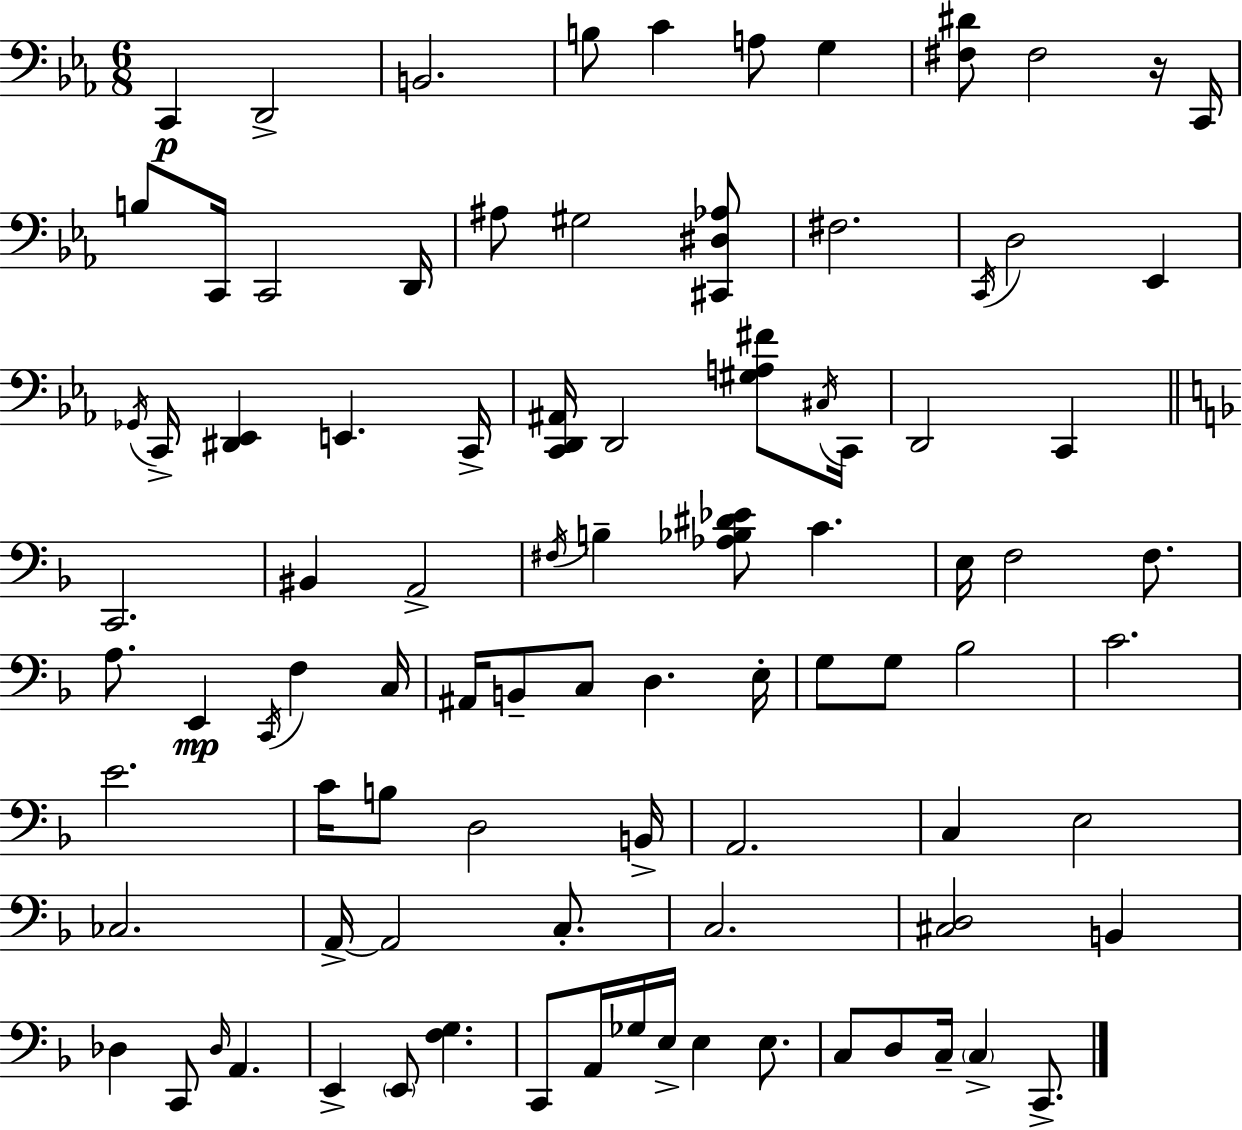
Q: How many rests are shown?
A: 1